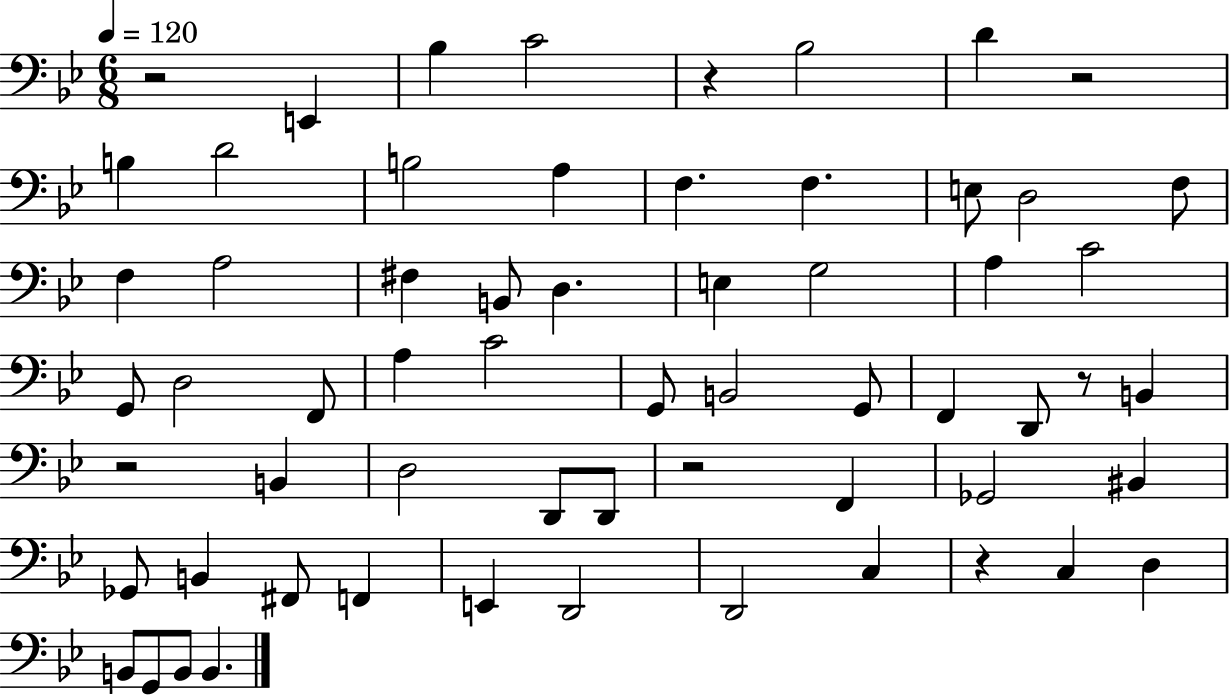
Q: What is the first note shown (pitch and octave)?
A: E2